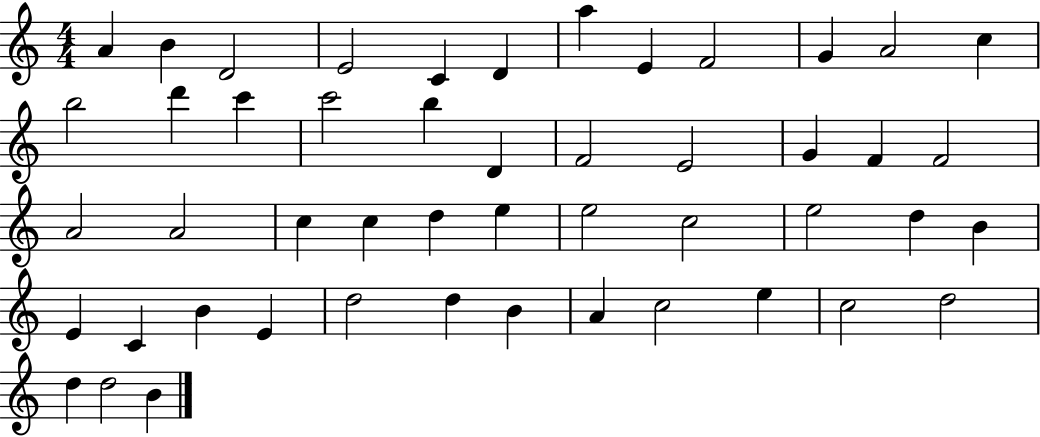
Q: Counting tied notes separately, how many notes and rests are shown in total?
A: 49